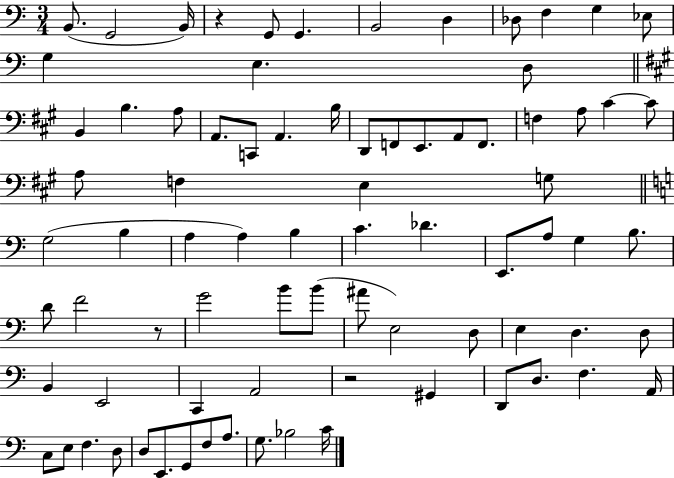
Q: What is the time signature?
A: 3/4